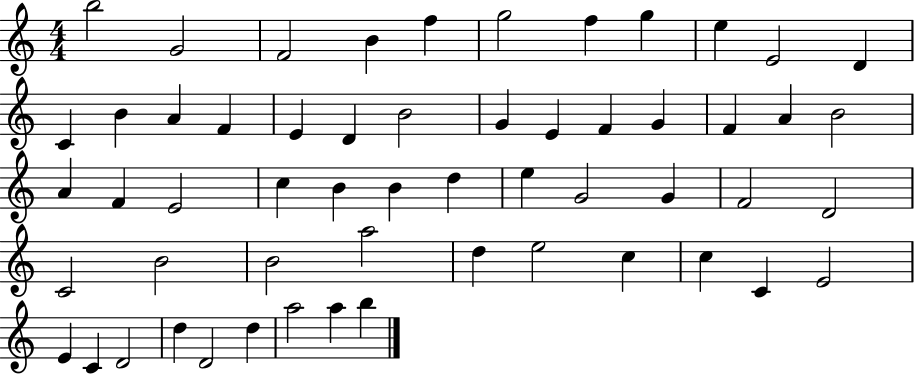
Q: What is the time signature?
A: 4/4